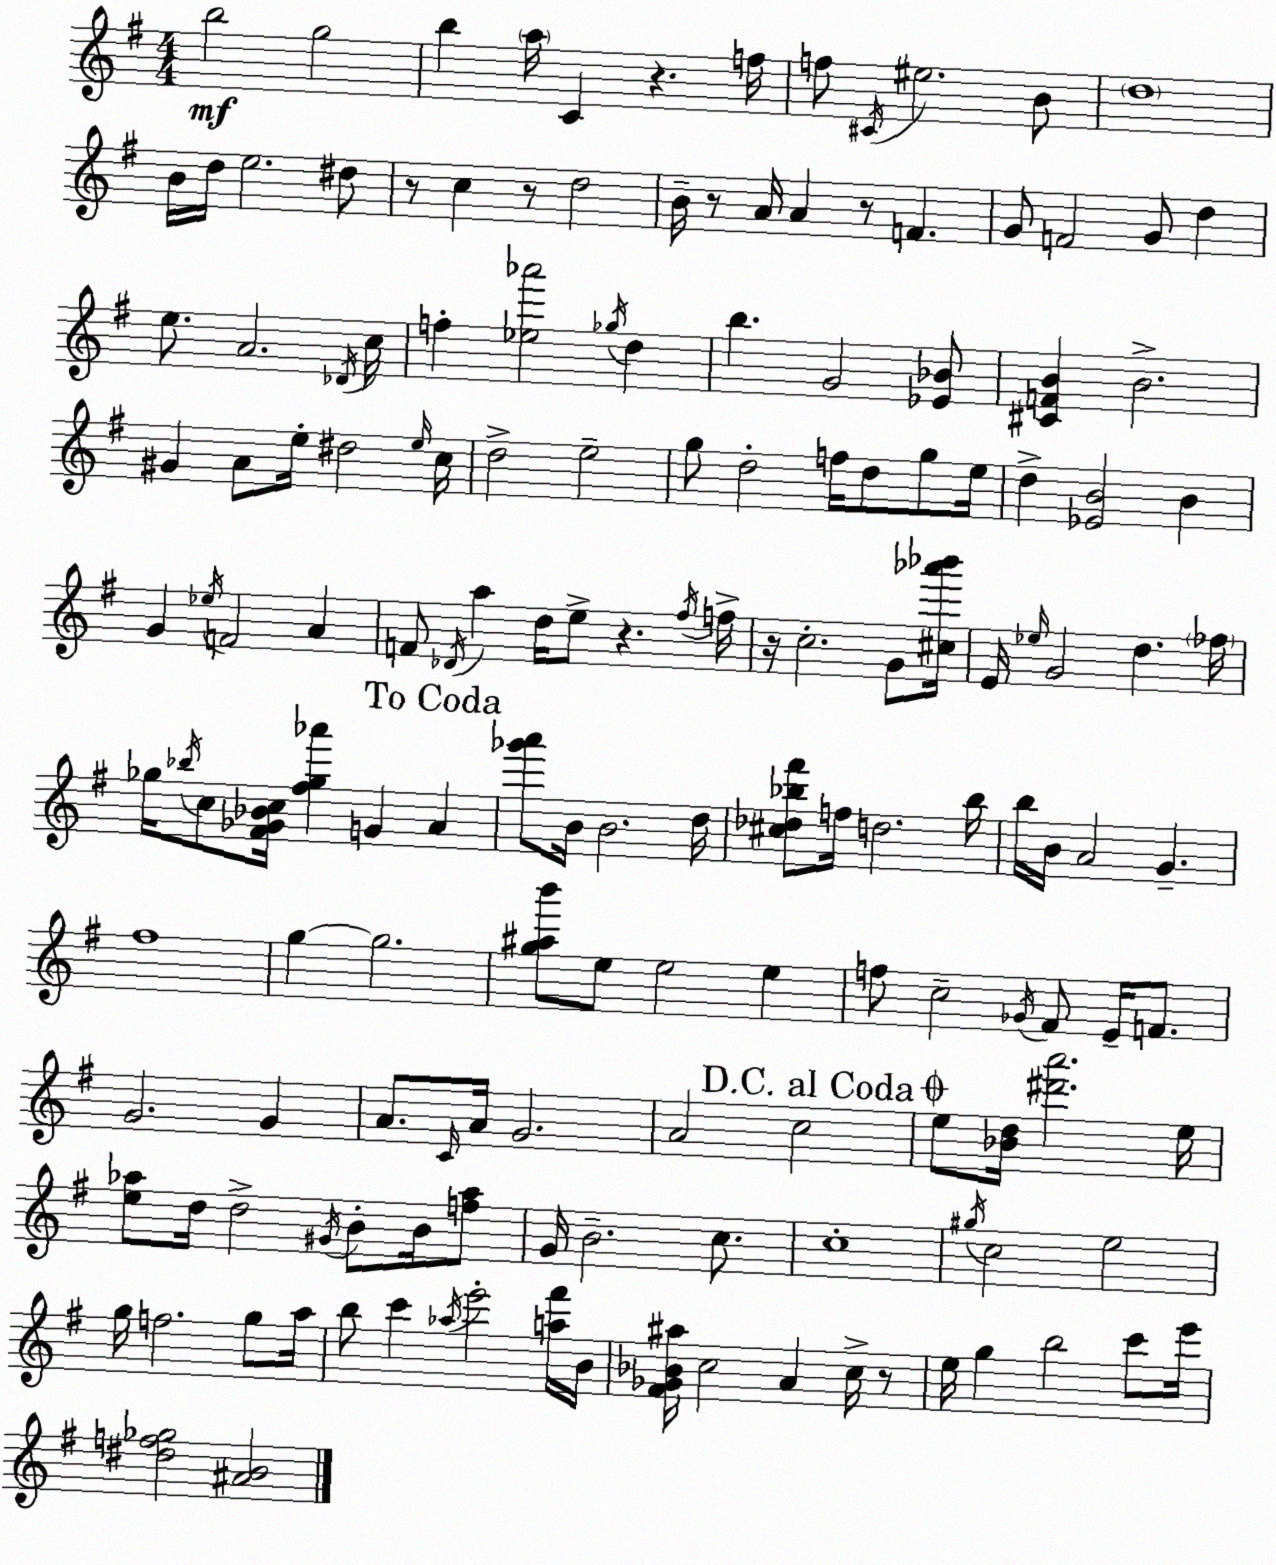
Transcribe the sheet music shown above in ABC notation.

X:1
T:
M:4/4
L:1/8
K:Em
!mf!b4 g4 | b2 a/2 C2 z3 =f/2 | =f {/^C/2} ^e6 B | d8 |
B/2 d/2 e6 ^d | z c2 z d4 | !tenuto!B/2 z A/2 A2 z =F3 | G =F4 G d2 |
e3/2 A6 {/_D/2} c/2 | .=f2 [_e_a']4 {/_g/2} d2 | b3 G4 [_E_B] | [^C=FB]2 !accent!B6 |
^G2 A .e/2 ^d4 {e/2} c/2 | !accent!d4 !tenuto!e4 | g .d4 =f/2 d g e/2 | !accent!d2 [_EB]4 B2 |
G2 {/_e/2} =F4 A2 | =F {/_D/2} a2 =d/2 !accent!e z3 {/^f/2} !accent!=f/2 | z/2 .c6 G [^c_a'_b']/2 | E/2 {_e/2} G4 d3 _f/2 |
_g/2 {/_b/2} c [F_G_Bc]/2 [f_g_a']2 =G2 =A2 "^To Coda"| [_g'a'] B/2 B6 d/2 | [^c_d_bf'] =f/2 =d6 _b/2 | b/2 B/2 A4 !tenuto!G3 |
f8 | g2- g6 | [g^ab'] e e4 e2 | =f !tenuto!c4 {/_G/2} ^F !tenuto!E/2 =F3/2 |
G6 G2 | A3/2 {C/2} A/2 G6 | A4 c4 "^D.C. al Coda"| !coda!e [_Bd]/2 [^d'a']6 e/2 |
[e_a] d/2 !accent!d4 {/^G/2} .B B/2 [=f_a] | G/2 !tenuto!B6 c3/2 | .c8 | {/^g/2} c4 e4 |
g/2 =f6 g a/2 | b c'2 {/_a/2} .e'4 [=af']/2 B/2 | [F_G_B^a]/2 c4 =A2 !accent!c/2 z | e/2 g2 b4 c' e'/2 |
[^d=f_g]4 [^AB]4 |]